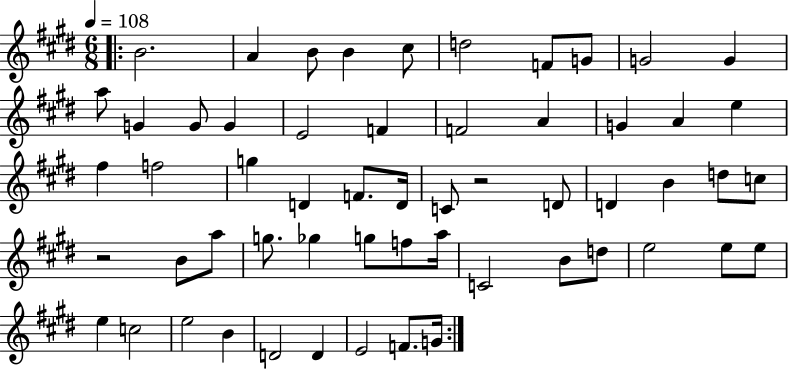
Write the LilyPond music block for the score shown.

{
  \clef treble
  \numericTimeSignature
  \time 6/8
  \key e \major
  \tempo 4 = 108
  \repeat volta 2 { \bar ".|:" b'2. | a'4 b'8 b'4 cis''8 | d''2 f'8 g'8 | g'2 g'4 | \break a''8 g'4 g'8 g'4 | e'2 f'4 | f'2 a'4 | g'4 a'4 e''4 | \break fis''4 f''2 | g''4 d'4 f'8. d'16 | c'8 r2 d'8 | d'4 b'4 d''8 c''8 | \break r2 b'8 a''8 | g''8. ges''4 g''8 f''8 a''16 | c'2 b'8 d''8 | e''2 e''8 e''8 | \break e''4 c''2 | e''2 b'4 | d'2 d'4 | e'2 f'8. g'16 | \break }
}